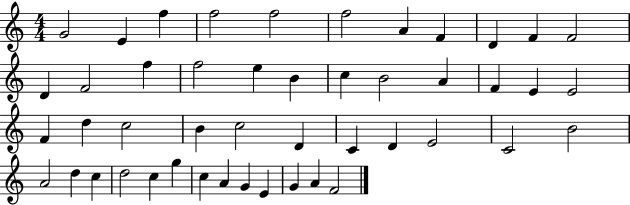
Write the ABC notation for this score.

X:1
T:
M:4/4
L:1/8
K:C
G4 E2 f2 | f4 f4 | f4 A2 F2 | D2 F2 F4 |
D2 F4 f2 | f4 e2 B2 | c2 B4 A2 | F2 E2 E4 |
F2 d2 c4 | B2 c4 D2 | C2 D2 E4 | C4 B4 |
A4 d2 c2 | d4 c2 g2 | c2 A2 G2 E2 | G2 A2 F4 |]